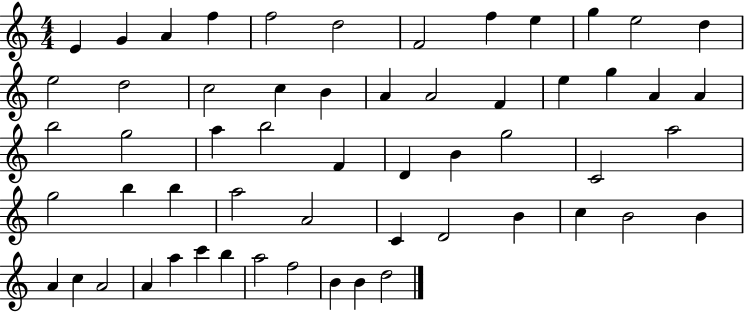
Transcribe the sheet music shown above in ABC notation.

X:1
T:
M:4/4
L:1/8
K:C
E2 G2 A2 f2 | f4 d4 | F4 f2 e2 | g2 e4 d2 |
e4 d4 | c4 c2 B2 | A2 A4 F2 | e2 g2 A2 A2 |
b4 g4 | a2 b4 F2 | D2 B2 g4 | C4 a4 |
g4 b2 b2 | a4 A4 | C2 D4 B2 | c2 B4 B2 |
A2 c2 A4 | A2 a2 c'2 b2 | a4 f4 | B2 B2 d4 |]